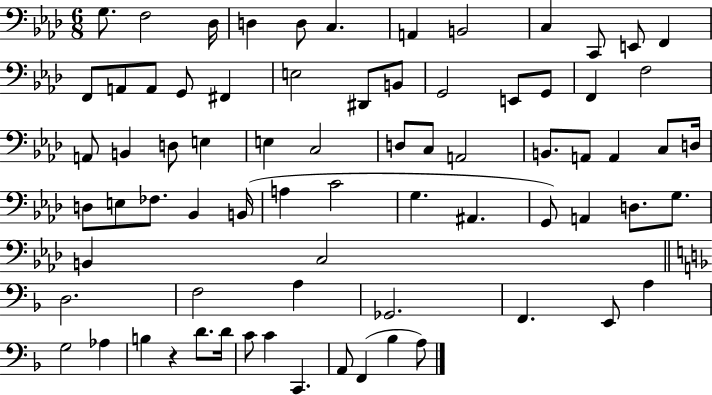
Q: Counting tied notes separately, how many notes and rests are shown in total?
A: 74